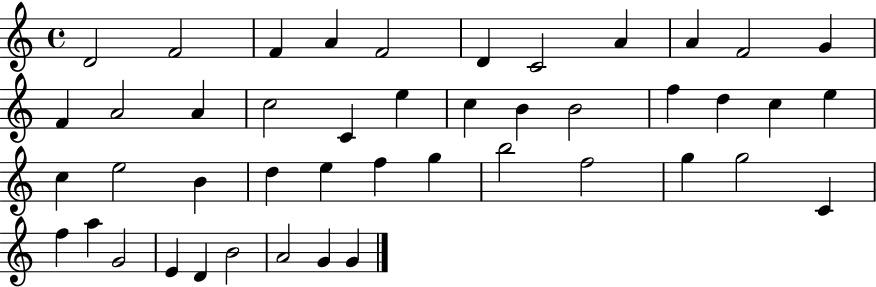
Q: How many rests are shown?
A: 0